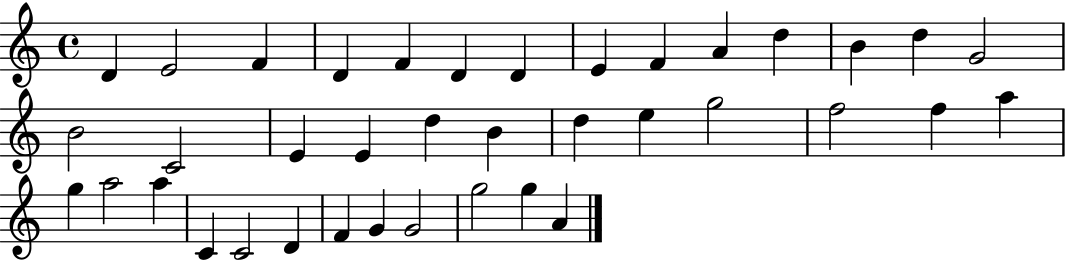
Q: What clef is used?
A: treble